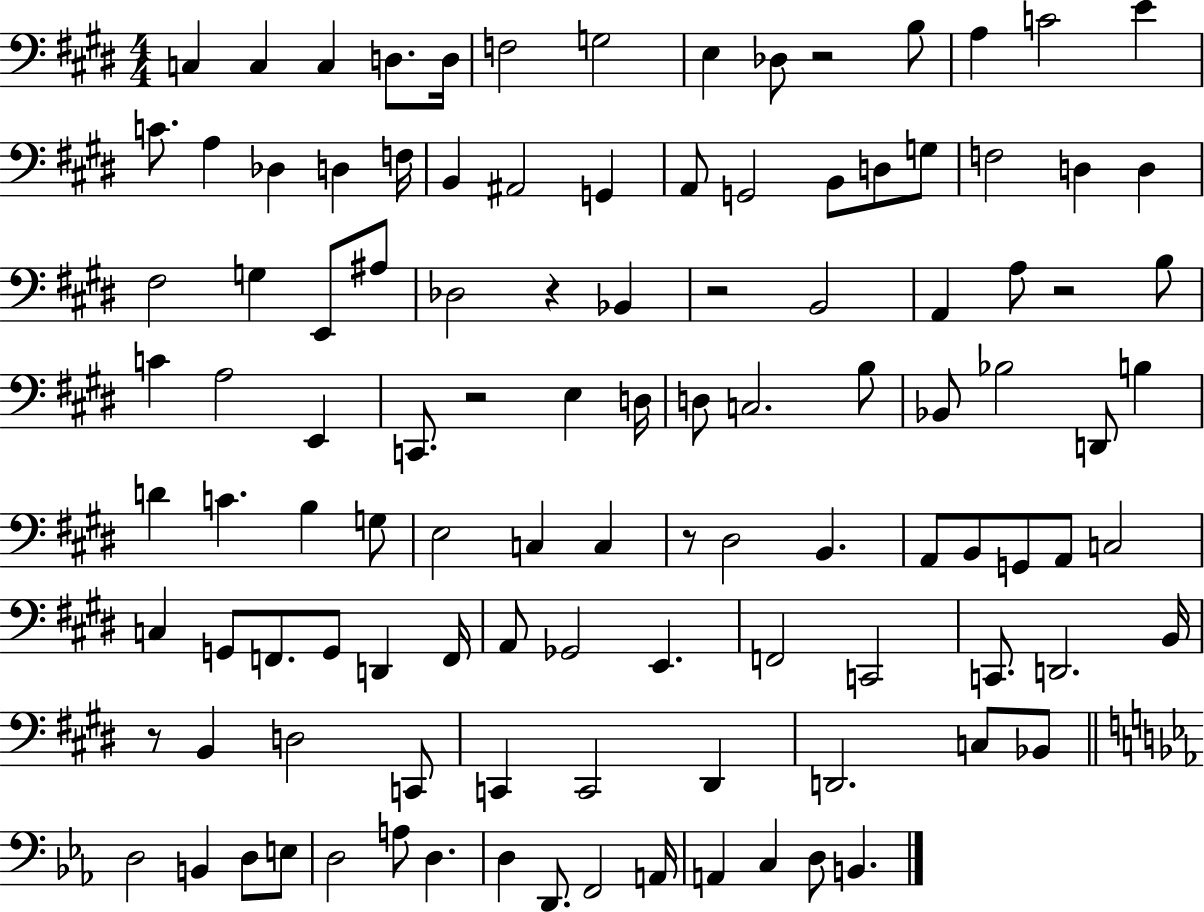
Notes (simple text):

C3/q C3/q C3/q D3/e. D3/s F3/h G3/h E3/q Db3/e R/h B3/e A3/q C4/h E4/q C4/e. A3/q Db3/q D3/q F3/s B2/q A#2/h G2/q A2/e G2/h B2/e D3/e G3/e F3/h D3/q D3/q F#3/h G3/q E2/e A#3/e Db3/h R/q Bb2/q R/h B2/h A2/q A3/e R/h B3/e C4/q A3/h E2/q C2/e. R/h E3/q D3/s D3/e C3/h. B3/e Bb2/e Bb3/h D2/e B3/q D4/q C4/q. B3/q G3/e E3/h C3/q C3/q R/e D#3/h B2/q. A2/e B2/e G2/e A2/e C3/h C3/q G2/e F2/e. G2/e D2/q F2/s A2/e Gb2/h E2/q. F2/h C2/h C2/e. D2/h. B2/s R/e B2/q D3/h C2/e C2/q C2/h D#2/q D2/h. C3/e Bb2/e D3/h B2/q D3/e E3/e D3/h A3/e D3/q. D3/q D2/e. F2/h A2/s A2/q C3/q D3/e B2/q.